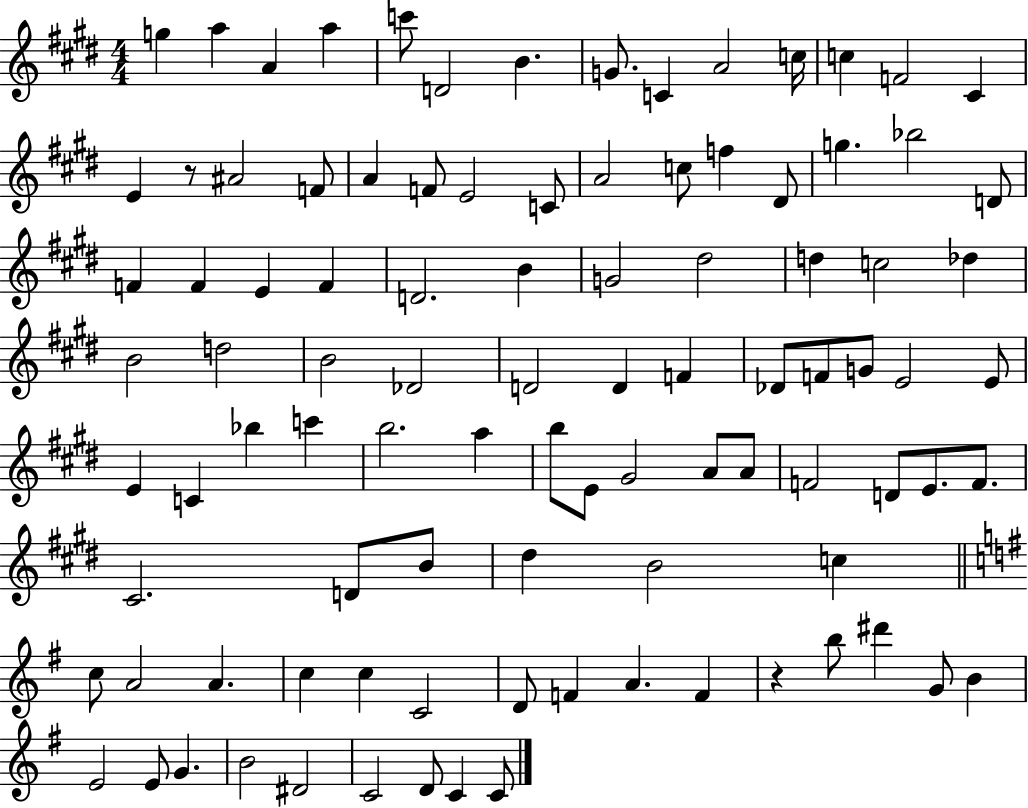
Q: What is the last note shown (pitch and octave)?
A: C4